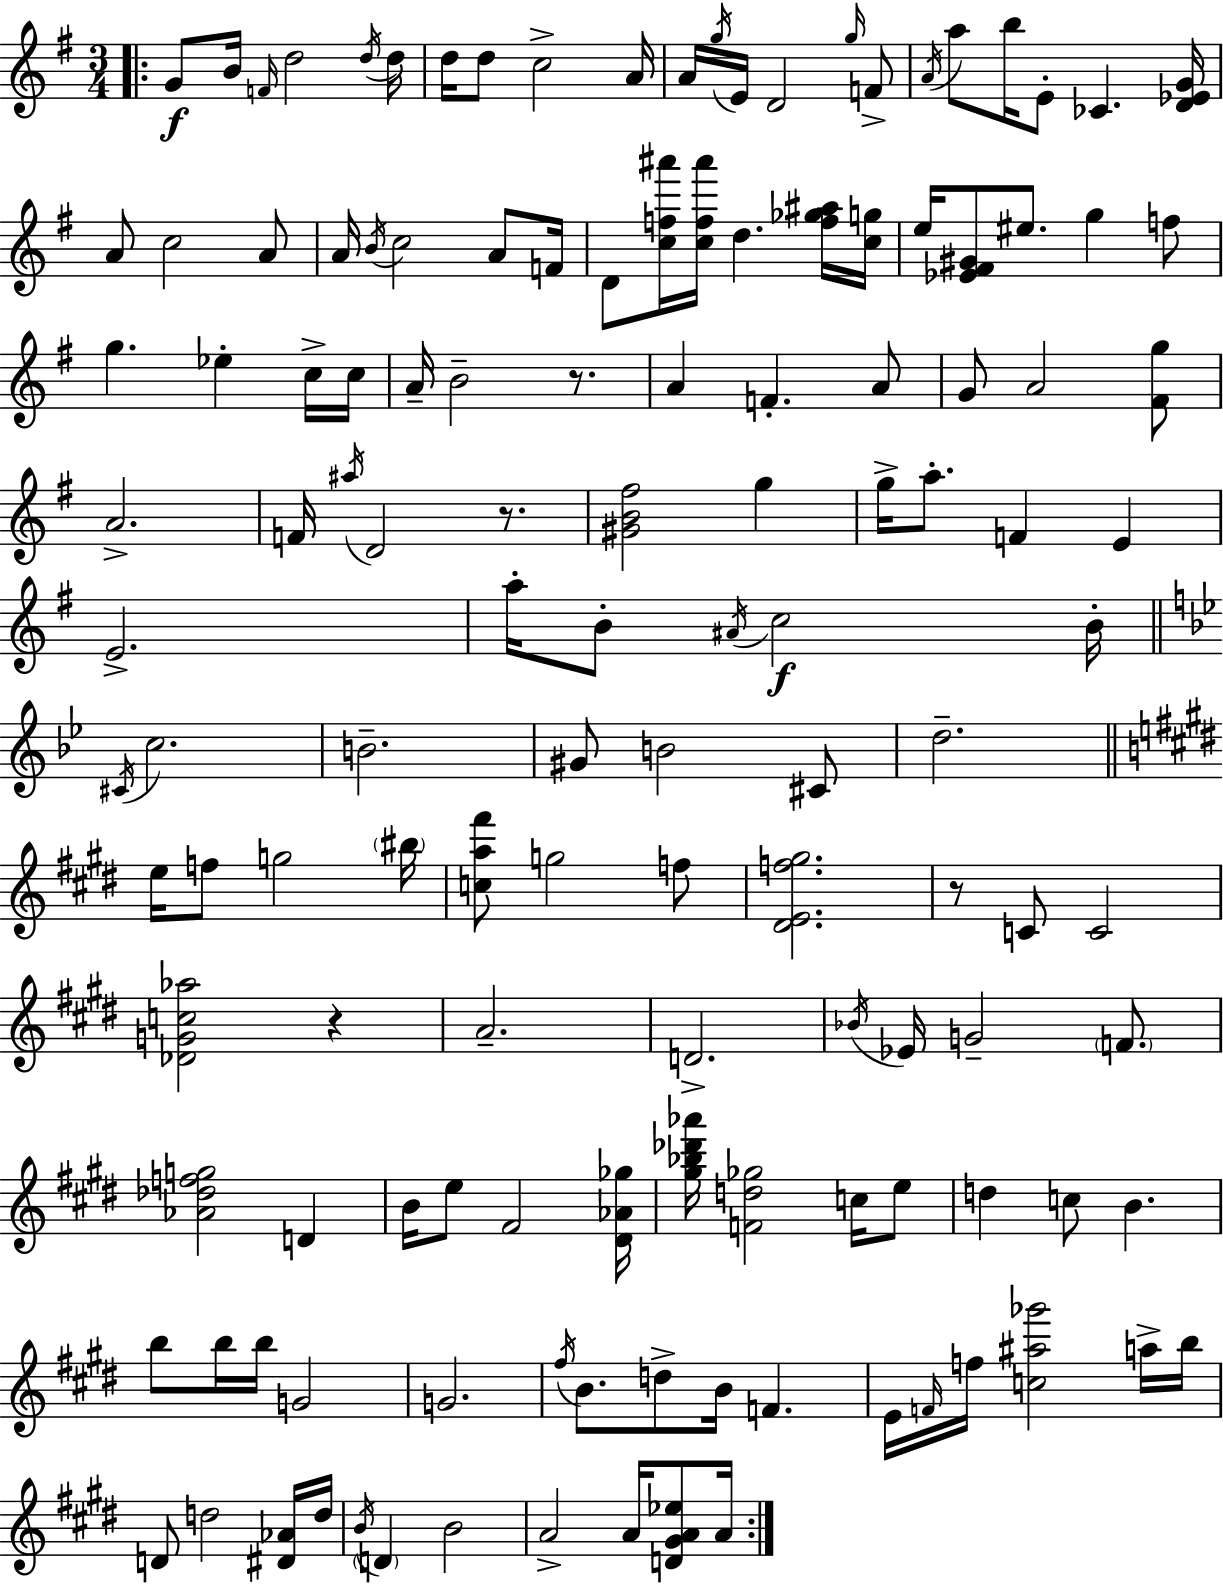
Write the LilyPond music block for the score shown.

{
  \clef treble
  \numericTimeSignature
  \time 3/4
  \key e \minor
  \repeat volta 2 { \bar ".|:" g'8\f b'16 \grace { f'16 } d''2 \acciaccatura { d''16 } d''16 | d''16 d''8 c''2-> a'16 | a'16 \acciaccatura { g''16 } e'16 d'2 \grace { g''16 } f'8-> | \acciaccatura { a'16 } a''8 b''16 e'8-. ces'4. <d' ees' g'>16 | \break a'8 c''2 a'8 | a'16 \acciaccatura { b'16 } c''2 a'8 f'16 | d'8 <c'' f'' ais'''>16 <c'' f'' ais'''>16 d''4. <f'' ges'' ais''>16 <c'' g''>16 | e''16 <ees' fis' gis'>8 eis''8. g''4 f''8 | \break g''4. ees''4-. c''16-> c''16 | a'16-- b'2-- r8. | a'4 f'4.-. a'8 | g'8 a'2 <fis' g''>8 | \break a'2.-> | f'16 \acciaccatura { ais''16 } d'2 r8. | <gis' b' fis''>2 g''4 | g''16-> a''8.-. f'4 e'4 | \break e'2.-> | a''16-. b'8-. \acciaccatura { ais'16 }\f c''2 b'16-. | \bar "||" \break \key g \minor \acciaccatura { cis'16 } c''2. | b'2.-- | gis'8 b'2 cis'8 | d''2.-- | \break \bar "||" \break \key e \major e''16 f''8 g''2 \parenthesize bis''16 | <c'' a'' fis'''>8 g''2 f''8 | <dis' e' f'' gis''>2. | r8 c'8 c'2 | \break <des' g' c'' aes''>2 r4 | a'2.-- | d'2.-> | \acciaccatura { bes'16 } ees'16 g'2-- \parenthesize f'8. | \break <aes' des'' f'' g''>2 d'4 | b'16 e''8 fis'2 <dis' aes' ges''>16 | <gis'' bes'' des''' aes'''>16 <f' d'' ges''>2 c''16 e''8 | d''4 c''8 b'4. | \break b''8 b''16 b''16 g'2 | g'2. | \acciaccatura { fis''16 } b'8. d''8-> b'16 f'4. | e'16 \grace { f'16 } f''16 <c'' ais'' ges'''>2 a''16-> b''16 | \break d'8 d''2 <dis' aes'>16 d''16 | \acciaccatura { b'16 } \parenthesize d'4 b'2 | a'2-> a'16 <d' gis' a' ees''>8 a'16 | }
}